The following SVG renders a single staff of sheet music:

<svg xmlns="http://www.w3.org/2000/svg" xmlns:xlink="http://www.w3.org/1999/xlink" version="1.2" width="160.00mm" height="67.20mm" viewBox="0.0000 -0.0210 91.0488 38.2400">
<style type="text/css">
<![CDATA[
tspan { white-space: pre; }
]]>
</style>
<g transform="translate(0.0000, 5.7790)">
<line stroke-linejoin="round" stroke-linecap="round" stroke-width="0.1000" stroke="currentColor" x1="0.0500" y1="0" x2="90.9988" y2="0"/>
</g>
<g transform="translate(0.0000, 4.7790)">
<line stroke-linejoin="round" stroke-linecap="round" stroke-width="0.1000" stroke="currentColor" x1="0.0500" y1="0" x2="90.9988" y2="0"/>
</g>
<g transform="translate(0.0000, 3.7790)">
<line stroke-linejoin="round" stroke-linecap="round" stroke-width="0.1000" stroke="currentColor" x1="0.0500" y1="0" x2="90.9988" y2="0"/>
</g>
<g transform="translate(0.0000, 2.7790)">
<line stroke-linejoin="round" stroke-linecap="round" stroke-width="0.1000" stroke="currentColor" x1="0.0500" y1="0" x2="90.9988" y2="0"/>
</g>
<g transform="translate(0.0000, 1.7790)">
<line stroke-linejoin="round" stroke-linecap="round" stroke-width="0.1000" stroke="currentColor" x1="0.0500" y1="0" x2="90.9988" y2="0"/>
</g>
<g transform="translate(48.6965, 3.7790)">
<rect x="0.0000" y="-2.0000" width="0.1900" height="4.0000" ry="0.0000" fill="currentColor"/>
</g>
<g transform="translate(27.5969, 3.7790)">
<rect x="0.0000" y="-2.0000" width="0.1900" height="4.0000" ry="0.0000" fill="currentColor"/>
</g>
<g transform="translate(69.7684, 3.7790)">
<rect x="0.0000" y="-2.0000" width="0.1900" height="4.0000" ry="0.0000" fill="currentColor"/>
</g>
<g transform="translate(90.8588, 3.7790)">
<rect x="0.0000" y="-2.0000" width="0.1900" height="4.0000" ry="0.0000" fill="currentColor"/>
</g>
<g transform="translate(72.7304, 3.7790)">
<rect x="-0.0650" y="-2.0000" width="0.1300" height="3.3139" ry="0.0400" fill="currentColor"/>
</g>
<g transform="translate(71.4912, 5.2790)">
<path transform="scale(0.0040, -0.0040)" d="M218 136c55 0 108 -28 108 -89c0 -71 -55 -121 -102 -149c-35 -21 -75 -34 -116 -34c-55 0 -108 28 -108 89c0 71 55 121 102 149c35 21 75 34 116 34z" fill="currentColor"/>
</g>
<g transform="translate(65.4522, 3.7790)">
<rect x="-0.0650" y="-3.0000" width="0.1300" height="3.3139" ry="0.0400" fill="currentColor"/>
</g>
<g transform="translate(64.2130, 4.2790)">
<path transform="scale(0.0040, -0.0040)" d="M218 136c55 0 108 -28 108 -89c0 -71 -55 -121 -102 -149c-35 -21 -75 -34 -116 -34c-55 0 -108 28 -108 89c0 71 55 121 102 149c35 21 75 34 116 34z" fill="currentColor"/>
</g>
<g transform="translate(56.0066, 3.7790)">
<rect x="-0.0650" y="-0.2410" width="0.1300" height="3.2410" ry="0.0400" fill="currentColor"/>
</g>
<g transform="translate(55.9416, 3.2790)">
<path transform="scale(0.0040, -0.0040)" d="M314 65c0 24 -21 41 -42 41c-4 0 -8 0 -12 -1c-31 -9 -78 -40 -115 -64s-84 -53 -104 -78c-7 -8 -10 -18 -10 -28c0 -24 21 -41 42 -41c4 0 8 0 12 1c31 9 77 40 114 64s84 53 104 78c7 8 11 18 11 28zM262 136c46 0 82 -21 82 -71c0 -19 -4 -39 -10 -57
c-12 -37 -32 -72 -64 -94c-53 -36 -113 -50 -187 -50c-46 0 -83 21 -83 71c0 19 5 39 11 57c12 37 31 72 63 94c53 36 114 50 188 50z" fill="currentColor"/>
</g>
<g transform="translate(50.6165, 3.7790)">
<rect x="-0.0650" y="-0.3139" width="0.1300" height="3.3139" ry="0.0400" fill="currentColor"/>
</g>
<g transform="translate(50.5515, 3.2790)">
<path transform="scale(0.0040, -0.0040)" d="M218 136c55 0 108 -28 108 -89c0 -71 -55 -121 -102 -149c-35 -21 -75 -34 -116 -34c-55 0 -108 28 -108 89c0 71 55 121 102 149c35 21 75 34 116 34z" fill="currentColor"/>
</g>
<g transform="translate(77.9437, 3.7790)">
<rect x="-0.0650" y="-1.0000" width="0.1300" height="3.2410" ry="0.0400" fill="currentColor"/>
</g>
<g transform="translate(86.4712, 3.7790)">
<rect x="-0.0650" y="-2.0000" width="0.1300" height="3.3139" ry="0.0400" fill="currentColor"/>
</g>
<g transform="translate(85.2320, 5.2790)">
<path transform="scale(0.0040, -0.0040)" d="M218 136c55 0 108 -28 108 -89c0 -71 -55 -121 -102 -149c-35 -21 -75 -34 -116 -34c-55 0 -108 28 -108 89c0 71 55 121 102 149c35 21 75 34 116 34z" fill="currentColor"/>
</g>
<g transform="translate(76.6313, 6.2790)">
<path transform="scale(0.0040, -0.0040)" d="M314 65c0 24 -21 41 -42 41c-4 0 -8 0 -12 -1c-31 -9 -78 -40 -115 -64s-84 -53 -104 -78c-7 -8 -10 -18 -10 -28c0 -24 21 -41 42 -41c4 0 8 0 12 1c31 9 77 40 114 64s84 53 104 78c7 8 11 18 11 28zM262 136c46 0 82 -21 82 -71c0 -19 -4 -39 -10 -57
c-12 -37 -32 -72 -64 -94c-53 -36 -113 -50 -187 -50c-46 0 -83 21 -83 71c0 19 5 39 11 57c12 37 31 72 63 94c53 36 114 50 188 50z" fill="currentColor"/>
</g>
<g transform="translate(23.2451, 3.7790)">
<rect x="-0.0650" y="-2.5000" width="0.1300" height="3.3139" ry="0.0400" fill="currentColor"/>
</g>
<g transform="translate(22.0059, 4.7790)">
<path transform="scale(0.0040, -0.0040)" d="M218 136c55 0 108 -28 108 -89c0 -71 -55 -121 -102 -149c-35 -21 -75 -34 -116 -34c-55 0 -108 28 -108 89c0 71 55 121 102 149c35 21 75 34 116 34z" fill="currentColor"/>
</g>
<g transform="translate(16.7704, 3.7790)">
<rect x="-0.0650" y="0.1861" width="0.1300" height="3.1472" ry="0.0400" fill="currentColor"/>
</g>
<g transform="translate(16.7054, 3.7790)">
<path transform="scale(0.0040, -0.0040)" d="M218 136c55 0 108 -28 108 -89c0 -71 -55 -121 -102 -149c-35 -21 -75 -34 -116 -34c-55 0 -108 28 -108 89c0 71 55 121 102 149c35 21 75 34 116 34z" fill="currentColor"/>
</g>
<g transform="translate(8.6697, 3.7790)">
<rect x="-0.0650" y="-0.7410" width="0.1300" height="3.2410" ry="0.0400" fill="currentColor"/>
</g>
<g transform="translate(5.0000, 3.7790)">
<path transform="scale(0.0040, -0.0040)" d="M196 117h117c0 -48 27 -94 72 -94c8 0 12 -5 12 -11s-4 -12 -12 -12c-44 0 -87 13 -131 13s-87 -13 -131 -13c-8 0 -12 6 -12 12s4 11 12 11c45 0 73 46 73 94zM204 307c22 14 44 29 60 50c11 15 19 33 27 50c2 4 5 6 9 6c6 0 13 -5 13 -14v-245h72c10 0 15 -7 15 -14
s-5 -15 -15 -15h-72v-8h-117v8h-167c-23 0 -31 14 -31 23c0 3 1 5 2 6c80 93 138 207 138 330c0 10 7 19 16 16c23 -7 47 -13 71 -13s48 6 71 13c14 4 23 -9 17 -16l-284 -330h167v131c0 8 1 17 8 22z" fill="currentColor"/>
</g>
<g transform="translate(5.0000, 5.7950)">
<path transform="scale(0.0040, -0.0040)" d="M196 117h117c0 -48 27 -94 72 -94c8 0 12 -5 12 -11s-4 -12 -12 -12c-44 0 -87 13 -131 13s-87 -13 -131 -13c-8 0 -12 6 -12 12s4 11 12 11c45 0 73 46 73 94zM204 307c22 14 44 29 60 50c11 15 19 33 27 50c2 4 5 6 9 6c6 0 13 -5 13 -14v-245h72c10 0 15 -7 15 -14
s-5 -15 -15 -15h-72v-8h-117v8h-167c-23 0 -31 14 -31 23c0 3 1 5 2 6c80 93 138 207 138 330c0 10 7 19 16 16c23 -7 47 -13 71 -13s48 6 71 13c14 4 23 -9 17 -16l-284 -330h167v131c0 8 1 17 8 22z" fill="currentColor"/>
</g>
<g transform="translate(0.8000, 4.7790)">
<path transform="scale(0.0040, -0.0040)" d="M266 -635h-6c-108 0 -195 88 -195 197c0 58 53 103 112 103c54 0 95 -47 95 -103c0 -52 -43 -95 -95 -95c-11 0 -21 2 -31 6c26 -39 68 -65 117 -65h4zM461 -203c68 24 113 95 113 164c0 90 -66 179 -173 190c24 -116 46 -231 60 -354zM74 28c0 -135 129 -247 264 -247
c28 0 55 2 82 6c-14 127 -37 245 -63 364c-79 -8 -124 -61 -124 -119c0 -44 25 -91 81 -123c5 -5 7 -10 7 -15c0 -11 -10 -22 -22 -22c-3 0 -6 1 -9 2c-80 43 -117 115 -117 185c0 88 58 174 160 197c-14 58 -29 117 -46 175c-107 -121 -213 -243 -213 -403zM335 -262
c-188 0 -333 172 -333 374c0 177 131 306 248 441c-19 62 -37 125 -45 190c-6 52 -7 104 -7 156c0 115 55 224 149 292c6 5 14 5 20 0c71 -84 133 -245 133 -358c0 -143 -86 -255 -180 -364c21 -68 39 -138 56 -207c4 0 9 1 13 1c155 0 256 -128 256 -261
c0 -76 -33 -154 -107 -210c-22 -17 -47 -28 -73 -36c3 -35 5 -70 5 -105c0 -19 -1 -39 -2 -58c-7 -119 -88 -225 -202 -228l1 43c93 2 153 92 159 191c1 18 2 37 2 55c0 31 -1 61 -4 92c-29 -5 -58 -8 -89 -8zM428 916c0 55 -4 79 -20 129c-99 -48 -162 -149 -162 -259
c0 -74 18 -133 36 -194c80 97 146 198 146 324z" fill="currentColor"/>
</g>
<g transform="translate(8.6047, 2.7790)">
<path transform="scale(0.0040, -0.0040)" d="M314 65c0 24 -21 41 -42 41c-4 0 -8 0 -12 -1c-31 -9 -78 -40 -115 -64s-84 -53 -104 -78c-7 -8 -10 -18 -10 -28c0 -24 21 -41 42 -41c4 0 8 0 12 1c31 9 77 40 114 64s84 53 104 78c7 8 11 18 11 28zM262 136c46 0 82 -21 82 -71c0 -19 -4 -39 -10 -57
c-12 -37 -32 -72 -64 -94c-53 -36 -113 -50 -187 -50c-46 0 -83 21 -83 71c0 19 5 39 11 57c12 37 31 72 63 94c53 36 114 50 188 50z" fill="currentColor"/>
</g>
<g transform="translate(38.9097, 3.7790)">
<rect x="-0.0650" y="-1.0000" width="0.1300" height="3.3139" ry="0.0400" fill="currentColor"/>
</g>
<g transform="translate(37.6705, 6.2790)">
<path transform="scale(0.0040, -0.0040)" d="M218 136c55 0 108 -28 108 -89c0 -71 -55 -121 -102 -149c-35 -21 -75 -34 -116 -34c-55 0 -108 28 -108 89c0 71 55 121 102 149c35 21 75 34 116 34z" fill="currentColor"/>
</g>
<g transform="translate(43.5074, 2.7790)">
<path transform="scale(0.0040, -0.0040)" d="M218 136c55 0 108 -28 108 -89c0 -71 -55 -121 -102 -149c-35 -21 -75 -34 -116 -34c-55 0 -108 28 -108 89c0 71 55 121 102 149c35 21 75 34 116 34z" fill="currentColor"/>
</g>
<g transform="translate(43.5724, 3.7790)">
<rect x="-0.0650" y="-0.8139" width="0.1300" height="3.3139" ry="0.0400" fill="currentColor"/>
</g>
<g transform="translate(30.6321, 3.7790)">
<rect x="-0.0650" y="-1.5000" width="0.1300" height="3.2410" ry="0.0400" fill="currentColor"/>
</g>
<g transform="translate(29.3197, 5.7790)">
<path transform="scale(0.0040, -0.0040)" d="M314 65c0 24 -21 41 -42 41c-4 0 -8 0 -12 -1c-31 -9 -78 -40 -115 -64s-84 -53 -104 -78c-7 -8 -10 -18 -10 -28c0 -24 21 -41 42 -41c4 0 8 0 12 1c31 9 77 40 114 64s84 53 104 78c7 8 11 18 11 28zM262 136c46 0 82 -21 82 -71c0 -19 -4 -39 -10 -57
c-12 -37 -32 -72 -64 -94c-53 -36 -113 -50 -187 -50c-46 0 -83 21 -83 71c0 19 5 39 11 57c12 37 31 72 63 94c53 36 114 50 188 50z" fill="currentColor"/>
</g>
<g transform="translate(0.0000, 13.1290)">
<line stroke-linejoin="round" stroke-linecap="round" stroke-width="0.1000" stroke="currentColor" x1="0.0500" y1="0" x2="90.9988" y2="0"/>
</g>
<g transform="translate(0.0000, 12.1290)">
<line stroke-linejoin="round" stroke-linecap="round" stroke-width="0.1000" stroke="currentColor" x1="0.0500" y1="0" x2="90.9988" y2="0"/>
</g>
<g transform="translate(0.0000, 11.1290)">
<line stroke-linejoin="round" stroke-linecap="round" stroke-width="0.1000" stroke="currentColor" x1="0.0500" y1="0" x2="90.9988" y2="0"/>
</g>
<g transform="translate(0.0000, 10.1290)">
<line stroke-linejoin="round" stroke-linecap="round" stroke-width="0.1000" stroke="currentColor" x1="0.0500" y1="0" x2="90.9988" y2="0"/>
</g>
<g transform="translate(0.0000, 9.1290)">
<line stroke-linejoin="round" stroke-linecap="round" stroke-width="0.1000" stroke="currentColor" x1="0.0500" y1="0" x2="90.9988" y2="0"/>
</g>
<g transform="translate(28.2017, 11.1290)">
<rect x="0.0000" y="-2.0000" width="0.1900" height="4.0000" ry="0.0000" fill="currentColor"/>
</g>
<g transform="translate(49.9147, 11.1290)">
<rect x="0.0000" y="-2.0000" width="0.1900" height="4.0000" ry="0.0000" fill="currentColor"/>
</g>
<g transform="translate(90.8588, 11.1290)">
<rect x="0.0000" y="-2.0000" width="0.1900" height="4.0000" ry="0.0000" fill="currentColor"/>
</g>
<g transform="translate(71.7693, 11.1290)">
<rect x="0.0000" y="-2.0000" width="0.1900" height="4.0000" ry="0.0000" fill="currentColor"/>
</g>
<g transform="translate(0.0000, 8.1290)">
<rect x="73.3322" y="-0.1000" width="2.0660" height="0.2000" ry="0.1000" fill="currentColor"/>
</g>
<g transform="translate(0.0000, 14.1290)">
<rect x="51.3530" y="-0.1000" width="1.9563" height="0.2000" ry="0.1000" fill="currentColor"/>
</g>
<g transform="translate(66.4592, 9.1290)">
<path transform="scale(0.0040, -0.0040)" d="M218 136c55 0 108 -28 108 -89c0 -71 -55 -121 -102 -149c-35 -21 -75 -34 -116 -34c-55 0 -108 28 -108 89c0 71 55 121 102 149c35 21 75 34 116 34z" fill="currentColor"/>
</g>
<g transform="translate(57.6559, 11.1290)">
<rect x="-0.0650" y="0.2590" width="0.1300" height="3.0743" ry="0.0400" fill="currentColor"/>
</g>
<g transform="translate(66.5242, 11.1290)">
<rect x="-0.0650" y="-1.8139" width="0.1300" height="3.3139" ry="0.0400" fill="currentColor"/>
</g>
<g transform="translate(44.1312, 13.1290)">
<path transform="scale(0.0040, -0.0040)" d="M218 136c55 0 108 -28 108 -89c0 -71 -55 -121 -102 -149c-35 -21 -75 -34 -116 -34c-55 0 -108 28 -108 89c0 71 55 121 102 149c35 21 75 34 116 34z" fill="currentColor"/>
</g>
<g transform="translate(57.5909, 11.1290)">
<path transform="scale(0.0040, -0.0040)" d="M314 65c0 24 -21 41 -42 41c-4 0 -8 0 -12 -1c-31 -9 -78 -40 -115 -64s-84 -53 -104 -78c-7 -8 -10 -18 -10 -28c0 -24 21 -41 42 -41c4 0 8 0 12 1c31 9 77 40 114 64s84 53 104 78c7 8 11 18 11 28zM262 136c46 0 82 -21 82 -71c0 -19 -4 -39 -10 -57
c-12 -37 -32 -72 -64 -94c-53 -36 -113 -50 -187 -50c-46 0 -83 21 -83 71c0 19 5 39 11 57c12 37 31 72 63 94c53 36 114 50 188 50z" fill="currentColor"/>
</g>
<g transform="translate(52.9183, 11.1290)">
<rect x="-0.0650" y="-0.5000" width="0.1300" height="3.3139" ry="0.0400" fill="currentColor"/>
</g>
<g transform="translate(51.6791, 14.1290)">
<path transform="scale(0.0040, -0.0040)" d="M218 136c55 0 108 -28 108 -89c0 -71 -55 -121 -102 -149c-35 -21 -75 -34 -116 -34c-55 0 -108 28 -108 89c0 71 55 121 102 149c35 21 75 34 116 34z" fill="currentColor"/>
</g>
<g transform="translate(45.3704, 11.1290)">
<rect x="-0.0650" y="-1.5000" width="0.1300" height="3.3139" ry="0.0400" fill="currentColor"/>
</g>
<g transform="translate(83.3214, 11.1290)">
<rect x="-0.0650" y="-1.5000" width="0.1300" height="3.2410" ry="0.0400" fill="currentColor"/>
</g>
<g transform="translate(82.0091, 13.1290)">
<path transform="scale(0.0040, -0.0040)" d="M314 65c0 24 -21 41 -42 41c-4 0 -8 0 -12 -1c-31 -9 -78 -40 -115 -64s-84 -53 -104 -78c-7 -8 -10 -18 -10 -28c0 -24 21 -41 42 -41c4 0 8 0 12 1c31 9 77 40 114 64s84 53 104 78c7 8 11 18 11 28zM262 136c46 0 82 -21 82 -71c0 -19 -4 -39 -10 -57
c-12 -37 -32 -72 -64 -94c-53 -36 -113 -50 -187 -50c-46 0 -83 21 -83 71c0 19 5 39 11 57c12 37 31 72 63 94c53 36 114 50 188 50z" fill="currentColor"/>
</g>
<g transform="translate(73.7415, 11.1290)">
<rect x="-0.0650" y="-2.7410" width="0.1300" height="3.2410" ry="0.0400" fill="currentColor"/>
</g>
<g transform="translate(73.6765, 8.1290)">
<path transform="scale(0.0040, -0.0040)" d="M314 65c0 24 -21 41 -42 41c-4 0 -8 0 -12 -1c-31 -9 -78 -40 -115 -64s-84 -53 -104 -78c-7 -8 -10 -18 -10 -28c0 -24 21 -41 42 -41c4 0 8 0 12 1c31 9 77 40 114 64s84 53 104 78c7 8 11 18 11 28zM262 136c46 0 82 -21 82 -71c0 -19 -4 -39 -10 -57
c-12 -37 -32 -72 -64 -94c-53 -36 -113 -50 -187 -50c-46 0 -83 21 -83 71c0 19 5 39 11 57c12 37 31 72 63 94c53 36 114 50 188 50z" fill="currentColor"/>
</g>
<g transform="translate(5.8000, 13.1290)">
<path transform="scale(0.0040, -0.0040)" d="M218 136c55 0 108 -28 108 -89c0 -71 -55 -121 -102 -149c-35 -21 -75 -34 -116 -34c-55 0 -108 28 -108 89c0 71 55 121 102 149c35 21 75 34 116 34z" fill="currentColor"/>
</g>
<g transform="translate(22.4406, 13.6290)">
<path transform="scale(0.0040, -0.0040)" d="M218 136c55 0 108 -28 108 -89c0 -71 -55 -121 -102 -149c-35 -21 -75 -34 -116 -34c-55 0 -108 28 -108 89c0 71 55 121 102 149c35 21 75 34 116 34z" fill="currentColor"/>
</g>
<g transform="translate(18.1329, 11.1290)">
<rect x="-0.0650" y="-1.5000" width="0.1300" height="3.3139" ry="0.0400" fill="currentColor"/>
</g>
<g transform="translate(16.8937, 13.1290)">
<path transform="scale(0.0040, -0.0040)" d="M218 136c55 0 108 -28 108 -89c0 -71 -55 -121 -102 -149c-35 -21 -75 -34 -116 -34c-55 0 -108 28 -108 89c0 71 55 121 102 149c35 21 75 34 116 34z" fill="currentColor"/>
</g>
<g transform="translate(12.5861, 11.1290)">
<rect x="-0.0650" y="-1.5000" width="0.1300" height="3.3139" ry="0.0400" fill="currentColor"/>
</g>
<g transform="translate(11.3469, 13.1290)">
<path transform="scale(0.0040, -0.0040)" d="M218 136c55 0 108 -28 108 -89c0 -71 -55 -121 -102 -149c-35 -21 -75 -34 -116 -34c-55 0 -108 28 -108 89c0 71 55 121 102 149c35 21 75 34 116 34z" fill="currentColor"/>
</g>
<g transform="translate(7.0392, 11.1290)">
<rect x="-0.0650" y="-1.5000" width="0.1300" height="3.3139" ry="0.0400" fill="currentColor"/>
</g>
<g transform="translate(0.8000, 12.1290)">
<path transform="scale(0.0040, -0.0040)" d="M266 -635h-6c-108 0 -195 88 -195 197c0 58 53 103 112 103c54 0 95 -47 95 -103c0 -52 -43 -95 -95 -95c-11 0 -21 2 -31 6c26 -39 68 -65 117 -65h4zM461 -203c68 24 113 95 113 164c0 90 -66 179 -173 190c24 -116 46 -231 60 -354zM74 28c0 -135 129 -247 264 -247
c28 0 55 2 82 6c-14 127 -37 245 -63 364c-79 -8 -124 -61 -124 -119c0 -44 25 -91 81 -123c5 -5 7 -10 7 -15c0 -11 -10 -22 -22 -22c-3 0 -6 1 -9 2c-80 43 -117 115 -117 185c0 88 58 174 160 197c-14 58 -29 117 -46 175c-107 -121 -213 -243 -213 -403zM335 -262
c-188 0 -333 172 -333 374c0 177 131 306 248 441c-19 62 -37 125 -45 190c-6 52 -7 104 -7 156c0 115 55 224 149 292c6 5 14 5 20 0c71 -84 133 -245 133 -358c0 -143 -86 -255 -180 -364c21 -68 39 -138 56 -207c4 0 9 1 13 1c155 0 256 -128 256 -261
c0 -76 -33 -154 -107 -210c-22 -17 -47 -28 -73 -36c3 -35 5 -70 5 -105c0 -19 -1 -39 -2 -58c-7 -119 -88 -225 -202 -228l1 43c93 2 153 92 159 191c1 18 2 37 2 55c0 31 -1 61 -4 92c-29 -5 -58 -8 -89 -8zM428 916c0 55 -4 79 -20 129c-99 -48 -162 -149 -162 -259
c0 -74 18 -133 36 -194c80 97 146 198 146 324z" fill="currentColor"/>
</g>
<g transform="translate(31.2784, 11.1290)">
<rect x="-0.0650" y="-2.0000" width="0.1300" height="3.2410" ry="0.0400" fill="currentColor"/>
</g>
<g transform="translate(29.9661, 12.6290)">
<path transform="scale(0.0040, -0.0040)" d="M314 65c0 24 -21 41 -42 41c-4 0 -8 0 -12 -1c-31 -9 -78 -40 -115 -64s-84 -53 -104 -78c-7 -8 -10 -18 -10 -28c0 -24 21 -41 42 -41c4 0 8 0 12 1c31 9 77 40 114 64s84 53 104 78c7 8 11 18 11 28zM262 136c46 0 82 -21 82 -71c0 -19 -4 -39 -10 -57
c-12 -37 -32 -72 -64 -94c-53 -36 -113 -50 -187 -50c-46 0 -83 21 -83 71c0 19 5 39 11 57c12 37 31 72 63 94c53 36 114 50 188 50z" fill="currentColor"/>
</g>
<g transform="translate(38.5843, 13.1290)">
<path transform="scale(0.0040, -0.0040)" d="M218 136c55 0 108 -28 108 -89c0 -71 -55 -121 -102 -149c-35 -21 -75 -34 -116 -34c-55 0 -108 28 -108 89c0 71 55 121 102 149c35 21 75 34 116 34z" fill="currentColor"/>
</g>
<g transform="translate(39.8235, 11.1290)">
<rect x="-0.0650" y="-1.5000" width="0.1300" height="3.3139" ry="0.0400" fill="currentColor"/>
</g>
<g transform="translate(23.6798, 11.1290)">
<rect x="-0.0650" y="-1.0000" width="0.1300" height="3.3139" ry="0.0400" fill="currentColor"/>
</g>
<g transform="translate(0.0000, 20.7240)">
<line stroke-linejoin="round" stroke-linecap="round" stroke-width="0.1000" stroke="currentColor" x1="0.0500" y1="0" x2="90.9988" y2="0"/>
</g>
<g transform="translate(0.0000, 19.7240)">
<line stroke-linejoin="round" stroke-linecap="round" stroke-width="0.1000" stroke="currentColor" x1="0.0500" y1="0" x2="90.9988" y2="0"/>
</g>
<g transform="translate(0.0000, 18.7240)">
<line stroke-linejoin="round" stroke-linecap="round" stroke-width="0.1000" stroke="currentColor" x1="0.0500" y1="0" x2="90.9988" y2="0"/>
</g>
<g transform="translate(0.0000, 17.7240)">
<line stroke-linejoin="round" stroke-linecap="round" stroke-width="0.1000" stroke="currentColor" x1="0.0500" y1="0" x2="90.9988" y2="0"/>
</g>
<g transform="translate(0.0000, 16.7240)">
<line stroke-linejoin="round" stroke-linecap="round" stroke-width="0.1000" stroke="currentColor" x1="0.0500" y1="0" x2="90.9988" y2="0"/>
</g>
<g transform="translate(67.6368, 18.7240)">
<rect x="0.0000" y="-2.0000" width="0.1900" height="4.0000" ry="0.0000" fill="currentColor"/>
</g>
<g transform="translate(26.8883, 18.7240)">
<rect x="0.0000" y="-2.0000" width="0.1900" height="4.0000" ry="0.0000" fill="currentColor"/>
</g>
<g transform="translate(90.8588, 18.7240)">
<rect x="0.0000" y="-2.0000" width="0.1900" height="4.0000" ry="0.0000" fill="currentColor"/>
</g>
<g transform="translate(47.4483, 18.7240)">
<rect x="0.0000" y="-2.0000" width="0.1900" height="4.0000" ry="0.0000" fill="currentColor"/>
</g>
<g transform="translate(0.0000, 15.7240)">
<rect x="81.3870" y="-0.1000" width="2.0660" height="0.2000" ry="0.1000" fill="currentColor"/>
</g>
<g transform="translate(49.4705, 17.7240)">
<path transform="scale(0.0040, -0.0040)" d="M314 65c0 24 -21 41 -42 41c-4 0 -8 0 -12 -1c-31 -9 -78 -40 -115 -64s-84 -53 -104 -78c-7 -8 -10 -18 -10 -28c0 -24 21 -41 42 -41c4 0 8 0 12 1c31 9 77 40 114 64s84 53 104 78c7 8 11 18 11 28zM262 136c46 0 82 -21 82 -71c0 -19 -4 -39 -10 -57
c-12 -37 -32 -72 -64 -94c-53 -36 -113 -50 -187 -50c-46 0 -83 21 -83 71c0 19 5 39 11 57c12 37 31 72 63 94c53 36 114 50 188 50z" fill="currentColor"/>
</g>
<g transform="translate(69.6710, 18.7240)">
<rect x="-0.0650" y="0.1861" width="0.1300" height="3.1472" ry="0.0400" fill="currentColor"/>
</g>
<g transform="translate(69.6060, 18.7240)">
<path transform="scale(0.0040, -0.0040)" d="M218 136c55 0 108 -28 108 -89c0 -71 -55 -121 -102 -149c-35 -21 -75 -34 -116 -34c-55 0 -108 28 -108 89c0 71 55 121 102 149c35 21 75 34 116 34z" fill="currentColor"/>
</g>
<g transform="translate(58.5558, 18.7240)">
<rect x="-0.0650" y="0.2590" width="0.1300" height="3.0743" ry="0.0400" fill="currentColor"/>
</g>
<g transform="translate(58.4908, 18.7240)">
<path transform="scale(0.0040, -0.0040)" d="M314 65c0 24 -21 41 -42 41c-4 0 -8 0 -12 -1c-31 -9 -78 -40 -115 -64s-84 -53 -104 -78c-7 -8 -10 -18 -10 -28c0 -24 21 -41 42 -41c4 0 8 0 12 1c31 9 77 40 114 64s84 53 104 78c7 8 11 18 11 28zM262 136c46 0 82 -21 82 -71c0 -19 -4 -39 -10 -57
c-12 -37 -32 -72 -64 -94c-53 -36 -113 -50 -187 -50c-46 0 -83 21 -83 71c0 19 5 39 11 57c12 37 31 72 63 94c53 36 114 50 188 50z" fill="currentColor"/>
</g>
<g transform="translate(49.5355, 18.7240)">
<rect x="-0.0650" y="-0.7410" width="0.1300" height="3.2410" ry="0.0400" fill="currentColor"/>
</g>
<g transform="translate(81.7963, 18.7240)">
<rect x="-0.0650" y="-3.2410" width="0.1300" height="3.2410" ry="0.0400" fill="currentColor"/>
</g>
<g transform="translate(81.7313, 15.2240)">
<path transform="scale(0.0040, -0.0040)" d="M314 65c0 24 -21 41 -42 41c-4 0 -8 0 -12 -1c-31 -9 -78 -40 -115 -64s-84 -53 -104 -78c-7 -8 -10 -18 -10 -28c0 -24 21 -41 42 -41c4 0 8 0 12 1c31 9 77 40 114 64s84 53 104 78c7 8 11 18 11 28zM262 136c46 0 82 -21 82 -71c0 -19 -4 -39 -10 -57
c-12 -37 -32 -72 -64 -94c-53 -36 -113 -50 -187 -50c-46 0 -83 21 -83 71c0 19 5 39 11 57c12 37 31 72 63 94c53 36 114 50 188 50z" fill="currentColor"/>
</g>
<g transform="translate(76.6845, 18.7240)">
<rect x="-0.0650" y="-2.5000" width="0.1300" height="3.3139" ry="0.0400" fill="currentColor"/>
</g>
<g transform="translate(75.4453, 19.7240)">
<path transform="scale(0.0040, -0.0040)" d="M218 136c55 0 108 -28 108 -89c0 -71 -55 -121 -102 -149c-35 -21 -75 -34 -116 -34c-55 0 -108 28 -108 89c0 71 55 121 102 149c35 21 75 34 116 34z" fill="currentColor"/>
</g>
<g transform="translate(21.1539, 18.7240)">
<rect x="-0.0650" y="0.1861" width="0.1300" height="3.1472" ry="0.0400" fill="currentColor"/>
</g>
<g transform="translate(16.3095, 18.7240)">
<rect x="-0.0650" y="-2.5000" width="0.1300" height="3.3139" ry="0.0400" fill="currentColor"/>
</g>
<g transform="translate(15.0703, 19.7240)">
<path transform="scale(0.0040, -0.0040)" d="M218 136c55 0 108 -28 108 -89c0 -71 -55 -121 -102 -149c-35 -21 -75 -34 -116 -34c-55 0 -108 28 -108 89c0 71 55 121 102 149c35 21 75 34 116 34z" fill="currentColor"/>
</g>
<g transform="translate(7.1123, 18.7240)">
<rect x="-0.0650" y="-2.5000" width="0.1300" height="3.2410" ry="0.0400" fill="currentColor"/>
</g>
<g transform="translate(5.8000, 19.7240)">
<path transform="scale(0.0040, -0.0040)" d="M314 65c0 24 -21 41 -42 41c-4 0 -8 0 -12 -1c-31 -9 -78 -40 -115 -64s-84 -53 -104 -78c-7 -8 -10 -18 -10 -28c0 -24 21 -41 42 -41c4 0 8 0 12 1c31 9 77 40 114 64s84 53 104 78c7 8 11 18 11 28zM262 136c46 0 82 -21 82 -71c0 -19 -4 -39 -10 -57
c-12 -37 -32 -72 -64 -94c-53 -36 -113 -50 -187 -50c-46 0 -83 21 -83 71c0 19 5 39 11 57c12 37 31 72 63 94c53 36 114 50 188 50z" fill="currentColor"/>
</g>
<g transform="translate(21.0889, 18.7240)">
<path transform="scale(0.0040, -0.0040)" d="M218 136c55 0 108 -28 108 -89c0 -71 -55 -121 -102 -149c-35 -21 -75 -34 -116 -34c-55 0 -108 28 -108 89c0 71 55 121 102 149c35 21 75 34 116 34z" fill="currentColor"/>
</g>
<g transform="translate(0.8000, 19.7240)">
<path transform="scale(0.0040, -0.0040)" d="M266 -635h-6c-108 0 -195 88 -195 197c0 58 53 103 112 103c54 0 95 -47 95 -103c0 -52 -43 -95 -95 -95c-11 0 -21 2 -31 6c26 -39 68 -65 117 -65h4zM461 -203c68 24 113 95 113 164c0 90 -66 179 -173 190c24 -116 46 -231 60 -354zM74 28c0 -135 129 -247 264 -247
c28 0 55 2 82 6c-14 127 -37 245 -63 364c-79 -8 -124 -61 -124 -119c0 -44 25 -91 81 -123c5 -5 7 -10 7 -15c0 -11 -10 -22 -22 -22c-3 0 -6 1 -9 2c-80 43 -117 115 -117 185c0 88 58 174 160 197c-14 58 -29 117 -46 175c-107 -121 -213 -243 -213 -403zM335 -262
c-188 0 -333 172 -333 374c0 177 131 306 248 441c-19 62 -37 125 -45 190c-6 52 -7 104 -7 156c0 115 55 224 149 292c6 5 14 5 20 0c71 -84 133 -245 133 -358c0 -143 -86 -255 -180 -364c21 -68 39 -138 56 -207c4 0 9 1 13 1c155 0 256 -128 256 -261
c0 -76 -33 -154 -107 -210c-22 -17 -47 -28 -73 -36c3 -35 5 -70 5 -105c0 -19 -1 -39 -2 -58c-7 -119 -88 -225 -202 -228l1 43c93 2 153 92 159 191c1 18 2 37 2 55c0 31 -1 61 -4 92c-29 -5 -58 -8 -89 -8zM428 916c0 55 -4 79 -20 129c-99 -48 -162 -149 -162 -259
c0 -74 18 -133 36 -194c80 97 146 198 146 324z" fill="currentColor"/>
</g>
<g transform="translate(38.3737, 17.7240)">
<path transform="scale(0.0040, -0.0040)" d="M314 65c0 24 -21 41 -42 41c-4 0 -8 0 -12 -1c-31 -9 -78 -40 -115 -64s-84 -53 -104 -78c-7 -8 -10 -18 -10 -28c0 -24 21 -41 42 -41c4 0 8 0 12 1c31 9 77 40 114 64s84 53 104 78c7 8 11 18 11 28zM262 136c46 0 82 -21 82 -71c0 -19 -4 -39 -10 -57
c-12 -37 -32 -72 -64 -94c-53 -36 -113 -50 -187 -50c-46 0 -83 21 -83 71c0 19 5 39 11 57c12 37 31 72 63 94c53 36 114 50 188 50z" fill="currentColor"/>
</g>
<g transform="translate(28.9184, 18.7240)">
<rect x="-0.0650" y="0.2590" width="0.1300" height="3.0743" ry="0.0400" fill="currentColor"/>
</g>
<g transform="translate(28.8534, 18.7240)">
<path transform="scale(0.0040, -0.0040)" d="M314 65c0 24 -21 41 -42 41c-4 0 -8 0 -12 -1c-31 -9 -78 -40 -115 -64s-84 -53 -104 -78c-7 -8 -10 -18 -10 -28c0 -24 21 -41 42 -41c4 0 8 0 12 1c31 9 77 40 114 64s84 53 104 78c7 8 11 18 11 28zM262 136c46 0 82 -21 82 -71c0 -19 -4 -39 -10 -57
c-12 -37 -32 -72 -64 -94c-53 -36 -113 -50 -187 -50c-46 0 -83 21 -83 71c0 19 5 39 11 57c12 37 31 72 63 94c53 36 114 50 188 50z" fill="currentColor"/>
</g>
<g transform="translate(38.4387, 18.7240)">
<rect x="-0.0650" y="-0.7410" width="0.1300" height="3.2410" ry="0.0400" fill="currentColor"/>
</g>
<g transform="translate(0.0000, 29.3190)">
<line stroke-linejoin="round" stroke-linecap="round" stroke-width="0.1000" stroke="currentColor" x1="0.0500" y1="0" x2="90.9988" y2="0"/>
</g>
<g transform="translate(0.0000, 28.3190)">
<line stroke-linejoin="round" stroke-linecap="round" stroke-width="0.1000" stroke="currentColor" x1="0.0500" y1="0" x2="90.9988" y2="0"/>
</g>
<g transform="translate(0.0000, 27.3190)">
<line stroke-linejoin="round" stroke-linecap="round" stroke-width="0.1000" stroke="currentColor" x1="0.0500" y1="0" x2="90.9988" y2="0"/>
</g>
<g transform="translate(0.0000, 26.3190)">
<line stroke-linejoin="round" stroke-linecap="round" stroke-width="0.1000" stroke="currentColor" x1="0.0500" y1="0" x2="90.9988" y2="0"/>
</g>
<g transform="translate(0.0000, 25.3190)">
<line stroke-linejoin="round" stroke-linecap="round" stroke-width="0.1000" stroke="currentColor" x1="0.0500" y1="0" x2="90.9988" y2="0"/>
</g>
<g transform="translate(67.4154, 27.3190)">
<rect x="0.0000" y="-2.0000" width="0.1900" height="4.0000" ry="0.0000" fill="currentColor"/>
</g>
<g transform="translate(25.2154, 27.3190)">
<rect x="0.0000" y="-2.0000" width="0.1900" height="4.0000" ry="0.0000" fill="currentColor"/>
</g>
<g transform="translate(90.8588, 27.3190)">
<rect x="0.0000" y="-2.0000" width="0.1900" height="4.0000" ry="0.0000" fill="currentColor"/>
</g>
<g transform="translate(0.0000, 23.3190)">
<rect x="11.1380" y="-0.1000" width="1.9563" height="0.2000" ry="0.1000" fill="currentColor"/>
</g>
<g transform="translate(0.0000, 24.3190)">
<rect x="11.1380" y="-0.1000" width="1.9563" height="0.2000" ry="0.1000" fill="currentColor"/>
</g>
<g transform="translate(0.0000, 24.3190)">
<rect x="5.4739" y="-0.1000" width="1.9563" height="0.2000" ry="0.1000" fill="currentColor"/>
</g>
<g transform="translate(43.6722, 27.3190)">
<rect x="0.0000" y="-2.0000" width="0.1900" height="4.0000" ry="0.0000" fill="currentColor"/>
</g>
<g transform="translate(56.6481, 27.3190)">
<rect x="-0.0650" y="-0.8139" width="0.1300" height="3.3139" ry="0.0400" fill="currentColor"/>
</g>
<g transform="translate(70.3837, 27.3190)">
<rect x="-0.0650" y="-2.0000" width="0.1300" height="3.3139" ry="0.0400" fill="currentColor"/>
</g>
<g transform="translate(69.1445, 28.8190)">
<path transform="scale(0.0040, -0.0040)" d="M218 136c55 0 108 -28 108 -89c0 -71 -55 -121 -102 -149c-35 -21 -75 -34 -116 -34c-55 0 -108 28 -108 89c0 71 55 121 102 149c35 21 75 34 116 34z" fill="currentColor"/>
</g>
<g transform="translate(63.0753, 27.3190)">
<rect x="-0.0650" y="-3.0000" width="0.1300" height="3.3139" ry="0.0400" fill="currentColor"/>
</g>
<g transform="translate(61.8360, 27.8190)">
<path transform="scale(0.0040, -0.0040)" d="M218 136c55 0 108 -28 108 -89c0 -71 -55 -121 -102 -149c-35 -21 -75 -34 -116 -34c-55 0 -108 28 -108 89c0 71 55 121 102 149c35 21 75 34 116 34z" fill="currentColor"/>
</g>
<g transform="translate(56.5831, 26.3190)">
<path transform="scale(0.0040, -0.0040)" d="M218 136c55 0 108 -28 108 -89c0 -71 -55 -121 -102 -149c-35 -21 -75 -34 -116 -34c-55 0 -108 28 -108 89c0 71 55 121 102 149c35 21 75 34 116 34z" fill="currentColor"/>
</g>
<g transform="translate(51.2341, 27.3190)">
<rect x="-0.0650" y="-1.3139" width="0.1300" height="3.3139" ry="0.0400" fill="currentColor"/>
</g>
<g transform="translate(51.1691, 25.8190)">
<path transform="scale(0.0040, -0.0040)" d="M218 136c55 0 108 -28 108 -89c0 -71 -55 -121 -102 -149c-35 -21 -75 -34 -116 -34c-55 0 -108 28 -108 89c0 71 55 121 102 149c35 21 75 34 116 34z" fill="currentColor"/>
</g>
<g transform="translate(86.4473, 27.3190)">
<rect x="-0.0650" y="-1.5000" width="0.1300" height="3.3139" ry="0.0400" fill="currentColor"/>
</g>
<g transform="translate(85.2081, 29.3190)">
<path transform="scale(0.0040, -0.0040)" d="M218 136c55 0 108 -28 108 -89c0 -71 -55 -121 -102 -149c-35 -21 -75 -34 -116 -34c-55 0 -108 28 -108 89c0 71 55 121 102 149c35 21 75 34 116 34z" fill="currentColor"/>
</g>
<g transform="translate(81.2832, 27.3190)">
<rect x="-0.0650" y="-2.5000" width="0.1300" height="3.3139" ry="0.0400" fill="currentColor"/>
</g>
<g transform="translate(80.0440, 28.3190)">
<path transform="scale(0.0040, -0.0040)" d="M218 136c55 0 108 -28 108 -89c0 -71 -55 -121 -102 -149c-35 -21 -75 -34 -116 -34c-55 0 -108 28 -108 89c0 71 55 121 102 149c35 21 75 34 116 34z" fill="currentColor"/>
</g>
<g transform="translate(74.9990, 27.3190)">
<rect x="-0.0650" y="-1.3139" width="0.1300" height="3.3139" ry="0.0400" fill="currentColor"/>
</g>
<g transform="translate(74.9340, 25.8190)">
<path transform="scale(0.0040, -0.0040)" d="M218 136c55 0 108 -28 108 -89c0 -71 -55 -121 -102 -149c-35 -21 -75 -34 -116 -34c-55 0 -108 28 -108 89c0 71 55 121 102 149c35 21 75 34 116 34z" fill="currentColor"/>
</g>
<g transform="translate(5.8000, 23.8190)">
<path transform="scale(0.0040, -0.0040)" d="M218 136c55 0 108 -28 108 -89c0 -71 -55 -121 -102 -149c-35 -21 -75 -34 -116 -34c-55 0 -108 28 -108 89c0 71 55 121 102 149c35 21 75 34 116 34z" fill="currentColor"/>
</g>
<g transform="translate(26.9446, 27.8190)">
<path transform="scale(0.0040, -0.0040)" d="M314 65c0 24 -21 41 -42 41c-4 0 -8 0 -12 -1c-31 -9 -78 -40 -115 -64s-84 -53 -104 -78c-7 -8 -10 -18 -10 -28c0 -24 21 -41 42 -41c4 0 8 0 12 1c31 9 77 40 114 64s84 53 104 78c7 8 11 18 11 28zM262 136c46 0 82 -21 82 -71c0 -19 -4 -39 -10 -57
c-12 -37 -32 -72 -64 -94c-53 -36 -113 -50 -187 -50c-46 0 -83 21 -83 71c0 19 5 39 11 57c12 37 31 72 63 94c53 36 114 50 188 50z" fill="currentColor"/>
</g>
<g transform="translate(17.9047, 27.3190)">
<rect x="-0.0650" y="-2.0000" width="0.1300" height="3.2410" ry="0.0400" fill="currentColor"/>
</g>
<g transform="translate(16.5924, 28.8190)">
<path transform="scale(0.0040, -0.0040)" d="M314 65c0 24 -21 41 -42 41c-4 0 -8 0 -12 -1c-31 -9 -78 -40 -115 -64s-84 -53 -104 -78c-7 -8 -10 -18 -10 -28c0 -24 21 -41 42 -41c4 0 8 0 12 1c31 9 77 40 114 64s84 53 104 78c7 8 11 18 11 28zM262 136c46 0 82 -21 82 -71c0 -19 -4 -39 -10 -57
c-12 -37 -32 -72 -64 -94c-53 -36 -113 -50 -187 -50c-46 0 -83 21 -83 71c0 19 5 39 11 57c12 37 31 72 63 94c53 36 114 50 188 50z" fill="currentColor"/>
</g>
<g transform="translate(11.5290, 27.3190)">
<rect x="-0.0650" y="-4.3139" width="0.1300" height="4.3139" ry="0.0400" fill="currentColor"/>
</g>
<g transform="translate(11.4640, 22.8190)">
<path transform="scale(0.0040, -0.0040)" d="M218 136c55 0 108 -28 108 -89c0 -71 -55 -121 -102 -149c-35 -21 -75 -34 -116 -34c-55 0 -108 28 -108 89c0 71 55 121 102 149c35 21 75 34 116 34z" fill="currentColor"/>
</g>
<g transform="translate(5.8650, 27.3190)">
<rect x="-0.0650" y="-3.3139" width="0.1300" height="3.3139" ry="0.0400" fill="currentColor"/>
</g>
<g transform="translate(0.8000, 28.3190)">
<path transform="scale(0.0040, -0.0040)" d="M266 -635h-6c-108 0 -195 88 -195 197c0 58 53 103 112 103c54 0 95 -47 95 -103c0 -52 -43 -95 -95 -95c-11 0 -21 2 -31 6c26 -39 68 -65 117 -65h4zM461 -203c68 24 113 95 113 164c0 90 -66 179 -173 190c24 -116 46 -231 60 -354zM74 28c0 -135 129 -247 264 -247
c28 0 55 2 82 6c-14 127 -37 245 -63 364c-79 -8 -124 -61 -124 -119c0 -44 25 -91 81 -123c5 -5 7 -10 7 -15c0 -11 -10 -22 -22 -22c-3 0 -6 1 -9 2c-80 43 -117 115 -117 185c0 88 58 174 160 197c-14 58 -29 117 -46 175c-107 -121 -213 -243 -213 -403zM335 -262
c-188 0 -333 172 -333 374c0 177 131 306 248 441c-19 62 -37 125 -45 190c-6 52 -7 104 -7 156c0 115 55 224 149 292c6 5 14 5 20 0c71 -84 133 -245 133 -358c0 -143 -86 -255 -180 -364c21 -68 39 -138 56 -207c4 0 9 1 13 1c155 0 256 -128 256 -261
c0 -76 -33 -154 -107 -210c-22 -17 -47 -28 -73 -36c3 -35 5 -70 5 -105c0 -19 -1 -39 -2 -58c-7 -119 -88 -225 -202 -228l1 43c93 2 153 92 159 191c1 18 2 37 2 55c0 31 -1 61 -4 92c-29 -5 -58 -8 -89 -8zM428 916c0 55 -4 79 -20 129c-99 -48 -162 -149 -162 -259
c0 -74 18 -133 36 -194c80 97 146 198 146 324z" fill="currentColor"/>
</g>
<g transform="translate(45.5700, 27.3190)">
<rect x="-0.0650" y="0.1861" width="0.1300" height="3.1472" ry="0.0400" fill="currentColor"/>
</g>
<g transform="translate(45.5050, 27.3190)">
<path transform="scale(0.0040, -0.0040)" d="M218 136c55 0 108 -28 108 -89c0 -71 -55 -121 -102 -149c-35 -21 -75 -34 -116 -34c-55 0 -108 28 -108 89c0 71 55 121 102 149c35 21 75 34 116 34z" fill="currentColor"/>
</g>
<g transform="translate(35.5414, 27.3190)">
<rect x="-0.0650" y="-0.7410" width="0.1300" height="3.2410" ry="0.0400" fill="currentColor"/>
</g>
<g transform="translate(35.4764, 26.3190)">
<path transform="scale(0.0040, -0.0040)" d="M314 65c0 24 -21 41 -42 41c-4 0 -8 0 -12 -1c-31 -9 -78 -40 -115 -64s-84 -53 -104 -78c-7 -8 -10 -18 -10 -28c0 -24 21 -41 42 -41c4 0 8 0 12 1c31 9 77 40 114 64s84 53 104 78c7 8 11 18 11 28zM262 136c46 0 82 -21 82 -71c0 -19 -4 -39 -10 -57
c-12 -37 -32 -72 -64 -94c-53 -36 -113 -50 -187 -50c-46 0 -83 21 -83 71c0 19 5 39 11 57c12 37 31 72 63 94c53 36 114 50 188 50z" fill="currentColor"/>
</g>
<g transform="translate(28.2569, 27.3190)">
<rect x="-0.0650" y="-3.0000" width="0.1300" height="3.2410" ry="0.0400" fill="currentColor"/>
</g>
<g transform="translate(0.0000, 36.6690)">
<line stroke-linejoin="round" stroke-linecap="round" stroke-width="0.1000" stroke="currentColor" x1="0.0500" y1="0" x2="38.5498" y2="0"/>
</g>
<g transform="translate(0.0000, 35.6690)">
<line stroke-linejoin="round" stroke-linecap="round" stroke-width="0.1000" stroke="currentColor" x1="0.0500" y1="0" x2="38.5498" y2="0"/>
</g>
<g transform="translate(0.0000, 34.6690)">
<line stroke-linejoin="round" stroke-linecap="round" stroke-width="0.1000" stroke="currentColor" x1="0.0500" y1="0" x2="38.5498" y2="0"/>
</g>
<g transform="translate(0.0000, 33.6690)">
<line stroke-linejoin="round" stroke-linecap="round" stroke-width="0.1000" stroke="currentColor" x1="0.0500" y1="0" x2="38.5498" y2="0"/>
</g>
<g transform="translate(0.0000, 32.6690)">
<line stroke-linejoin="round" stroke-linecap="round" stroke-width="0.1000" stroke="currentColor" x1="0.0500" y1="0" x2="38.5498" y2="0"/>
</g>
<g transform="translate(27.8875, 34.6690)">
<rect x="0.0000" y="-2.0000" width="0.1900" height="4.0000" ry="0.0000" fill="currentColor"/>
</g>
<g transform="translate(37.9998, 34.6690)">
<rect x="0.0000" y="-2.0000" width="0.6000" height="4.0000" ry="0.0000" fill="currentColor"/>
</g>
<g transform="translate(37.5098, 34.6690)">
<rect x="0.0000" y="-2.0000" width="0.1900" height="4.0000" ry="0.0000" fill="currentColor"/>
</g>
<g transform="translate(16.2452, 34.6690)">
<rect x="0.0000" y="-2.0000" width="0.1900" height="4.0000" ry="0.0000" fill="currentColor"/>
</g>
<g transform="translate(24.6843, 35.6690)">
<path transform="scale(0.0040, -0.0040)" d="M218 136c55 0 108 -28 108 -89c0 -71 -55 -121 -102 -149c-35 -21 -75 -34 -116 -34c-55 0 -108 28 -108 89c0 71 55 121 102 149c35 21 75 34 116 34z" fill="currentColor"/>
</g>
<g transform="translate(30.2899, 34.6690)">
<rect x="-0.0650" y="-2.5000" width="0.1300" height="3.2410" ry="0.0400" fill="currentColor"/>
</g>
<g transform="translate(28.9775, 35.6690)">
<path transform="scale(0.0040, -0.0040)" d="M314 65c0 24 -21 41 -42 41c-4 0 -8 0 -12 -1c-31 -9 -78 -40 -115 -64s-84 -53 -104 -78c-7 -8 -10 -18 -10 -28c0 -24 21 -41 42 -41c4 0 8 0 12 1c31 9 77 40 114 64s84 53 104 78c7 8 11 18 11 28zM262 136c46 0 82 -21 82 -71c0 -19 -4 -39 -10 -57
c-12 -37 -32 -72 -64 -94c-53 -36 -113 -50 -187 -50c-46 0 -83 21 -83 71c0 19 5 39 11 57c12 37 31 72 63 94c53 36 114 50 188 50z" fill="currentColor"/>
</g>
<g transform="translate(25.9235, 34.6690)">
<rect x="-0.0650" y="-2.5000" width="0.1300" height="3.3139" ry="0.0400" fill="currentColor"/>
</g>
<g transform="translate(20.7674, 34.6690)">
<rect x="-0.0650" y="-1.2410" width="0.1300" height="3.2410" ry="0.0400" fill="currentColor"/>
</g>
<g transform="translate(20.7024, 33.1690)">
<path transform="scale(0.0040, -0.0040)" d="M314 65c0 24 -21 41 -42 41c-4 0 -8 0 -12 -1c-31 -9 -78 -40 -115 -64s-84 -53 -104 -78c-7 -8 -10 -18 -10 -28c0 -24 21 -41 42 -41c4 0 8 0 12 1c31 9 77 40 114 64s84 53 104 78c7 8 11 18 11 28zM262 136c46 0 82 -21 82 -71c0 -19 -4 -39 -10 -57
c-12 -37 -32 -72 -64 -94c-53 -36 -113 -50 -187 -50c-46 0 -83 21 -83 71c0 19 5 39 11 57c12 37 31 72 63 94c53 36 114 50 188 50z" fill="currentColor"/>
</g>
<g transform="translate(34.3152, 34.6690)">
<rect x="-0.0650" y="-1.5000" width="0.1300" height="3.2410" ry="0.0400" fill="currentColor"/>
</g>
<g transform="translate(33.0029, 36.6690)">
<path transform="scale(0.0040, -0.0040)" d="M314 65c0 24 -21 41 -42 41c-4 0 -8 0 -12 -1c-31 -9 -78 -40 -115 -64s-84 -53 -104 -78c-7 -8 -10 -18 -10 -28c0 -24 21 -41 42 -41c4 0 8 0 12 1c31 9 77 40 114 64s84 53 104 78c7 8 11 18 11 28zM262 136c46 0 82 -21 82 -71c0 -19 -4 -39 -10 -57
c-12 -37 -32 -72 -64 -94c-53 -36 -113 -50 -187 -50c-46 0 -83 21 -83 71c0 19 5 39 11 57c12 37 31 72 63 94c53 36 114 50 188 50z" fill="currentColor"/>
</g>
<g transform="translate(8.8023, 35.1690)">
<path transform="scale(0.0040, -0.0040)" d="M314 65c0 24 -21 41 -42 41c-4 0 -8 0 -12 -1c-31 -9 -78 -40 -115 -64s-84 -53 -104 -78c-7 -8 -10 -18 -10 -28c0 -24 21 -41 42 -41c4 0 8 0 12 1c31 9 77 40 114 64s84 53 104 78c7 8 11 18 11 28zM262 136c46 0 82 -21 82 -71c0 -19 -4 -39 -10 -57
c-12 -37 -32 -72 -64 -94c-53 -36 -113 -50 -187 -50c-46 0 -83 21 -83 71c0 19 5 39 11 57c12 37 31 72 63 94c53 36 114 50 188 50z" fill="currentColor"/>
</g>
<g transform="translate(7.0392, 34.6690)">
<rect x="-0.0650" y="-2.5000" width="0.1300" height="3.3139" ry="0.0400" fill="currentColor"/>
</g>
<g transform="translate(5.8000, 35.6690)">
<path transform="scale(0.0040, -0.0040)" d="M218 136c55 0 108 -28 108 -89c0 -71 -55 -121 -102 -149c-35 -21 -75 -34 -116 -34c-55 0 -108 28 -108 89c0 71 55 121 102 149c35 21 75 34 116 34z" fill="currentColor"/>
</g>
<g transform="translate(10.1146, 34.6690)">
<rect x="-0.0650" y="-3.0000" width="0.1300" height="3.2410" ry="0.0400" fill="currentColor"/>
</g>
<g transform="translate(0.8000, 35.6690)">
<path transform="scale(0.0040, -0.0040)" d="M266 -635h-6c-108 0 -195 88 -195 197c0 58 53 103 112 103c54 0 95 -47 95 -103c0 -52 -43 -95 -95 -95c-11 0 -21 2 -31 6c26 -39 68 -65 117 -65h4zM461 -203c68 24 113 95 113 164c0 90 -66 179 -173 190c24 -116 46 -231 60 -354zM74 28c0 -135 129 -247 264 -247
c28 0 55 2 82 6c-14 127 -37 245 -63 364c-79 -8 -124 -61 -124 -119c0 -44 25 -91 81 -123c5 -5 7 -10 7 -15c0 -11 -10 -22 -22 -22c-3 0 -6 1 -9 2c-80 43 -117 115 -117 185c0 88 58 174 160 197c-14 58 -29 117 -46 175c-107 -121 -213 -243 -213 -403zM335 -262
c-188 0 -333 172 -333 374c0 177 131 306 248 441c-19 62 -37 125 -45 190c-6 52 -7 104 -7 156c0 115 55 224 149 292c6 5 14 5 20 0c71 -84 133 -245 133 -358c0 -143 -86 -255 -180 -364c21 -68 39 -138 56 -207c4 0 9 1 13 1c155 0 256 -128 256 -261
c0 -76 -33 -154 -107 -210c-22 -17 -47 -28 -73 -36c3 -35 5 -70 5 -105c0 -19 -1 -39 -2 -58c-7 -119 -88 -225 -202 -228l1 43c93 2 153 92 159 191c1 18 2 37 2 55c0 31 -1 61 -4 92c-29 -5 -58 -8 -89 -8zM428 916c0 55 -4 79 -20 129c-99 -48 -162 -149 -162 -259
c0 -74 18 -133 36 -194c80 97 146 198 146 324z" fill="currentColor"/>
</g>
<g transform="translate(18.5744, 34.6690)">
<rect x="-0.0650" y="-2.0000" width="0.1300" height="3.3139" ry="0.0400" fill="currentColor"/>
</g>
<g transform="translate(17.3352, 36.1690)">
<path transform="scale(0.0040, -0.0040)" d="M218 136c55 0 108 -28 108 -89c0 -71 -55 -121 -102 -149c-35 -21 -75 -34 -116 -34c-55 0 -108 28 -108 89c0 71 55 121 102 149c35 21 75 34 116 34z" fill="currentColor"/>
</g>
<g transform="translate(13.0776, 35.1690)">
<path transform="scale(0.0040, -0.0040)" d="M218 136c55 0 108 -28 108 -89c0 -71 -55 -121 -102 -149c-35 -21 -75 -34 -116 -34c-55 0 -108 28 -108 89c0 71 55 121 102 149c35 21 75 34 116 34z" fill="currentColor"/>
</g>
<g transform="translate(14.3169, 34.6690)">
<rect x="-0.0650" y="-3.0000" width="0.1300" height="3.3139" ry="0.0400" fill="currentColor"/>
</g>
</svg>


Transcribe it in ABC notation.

X:1
T:
M:4/4
L:1/8
K:C
d4 B2 G2 | E4 D2 d2 | c2 c4 A2 | F2 D4 F2 |
E2 E2 E2 D2 | F4 E2 E2 | C2 B4 f2 | a4 E4 |
G4 G2 B2 | B4 d4 | d4 B4 | B2 G2 b4 |
b2 d'2 F4 | A4 d4 | B2 e2 d2 A2 | F2 e2 G2 E2 |
G2 A4 A2 | F2 e4 G2 | G4 E4 |]